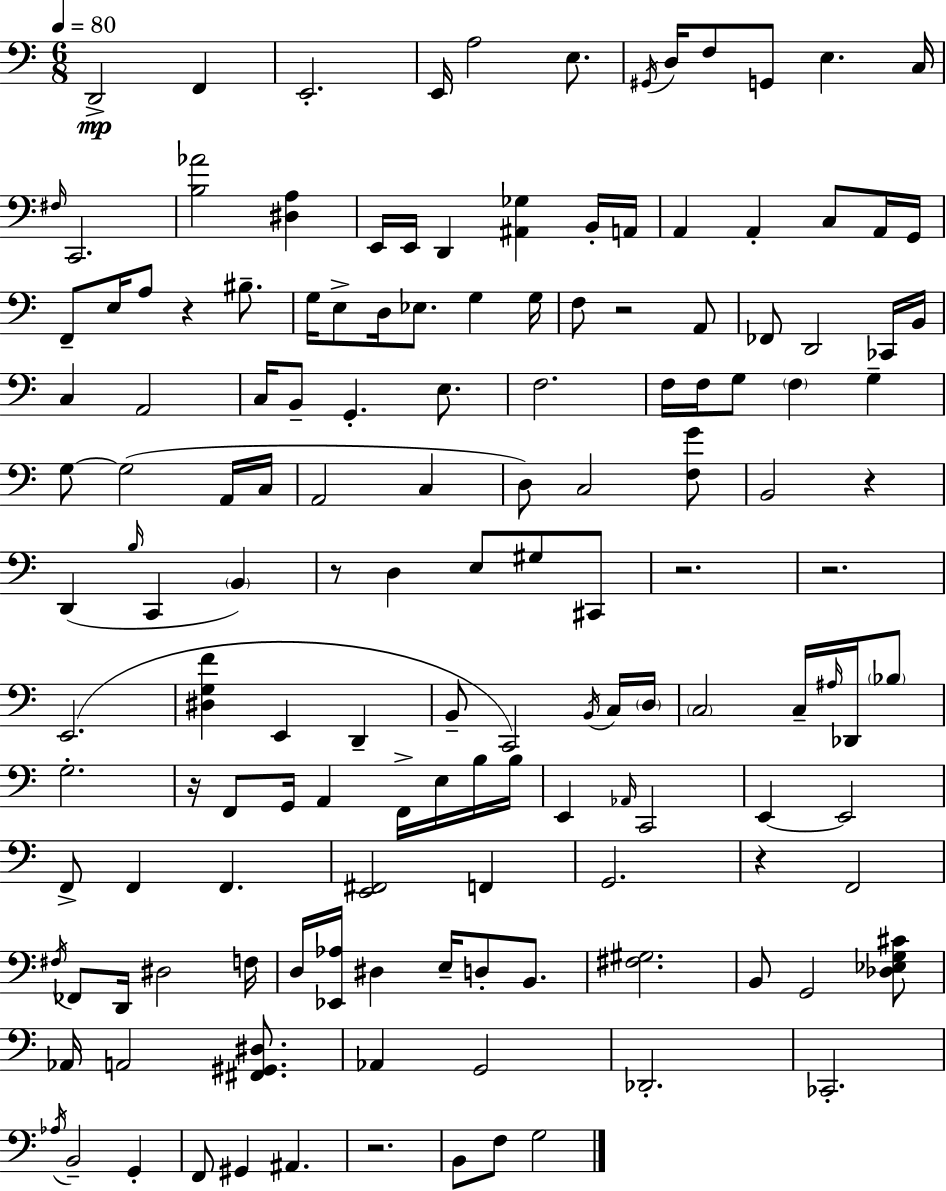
{
  \clef bass
  \numericTimeSignature
  \time 6/8
  \key a \minor
  \tempo 4 = 80
  d,2->\mp f,4 | e,2.-. | e,16 a2 e8. | \acciaccatura { gis,16 } d16 f8 g,8 e4. c16 | \break \grace { fis16 } c,2. | <b aes'>2 <dis a>4 | e,16 e,16 d,4 <ais, ges>4 b,16-. a,16 | a,4 a,4-. c8 a,16 g,16 | \break f,8-- e16 a8 r4 bis8.-- | g16 e8-> d16 ees8. g4 g16 | f8 r2 a,8 | fes,8 d,2 ces,16 b,16 | \break c4 a,2 | c16 b,8-- g,4.-. e8. | f2. | f16 f16 g8 \parenthesize f4 g4-- | \break g8~ g2( a,16 c16 | a,2 c4 | d8) c2 <f g'>8 | b,2 r4 | \break d,4( \grace { b16 } c,4 \parenthesize b,4) | r8 d4 e8 gis8 cis,8 | r2. | r2. | \break e,2.( | <dis g f'>4 e,4 d,4-- | b,8-- c,2) \acciaccatura { b,16 } c16 \parenthesize d16 | \parenthesize c2 c16-- \grace { ais16 } des,16 \parenthesize bes8 | \break g2.-. | r16 f,8 g,16 a,4 f,16-> e16 b16 b16 | e,4 \grace { aes,16 } c,2 | e,4~ e,2 | \break f,8-> f,4 f,4. | <e, fis,>2 f,4 | g,2. | r4 f,2 | \break \acciaccatura { fis16 } fes,8 d,16 dis2 f16 | d16 <ees, aes>16 dis4 e16-- d8-. b,8. | <fis gis>2. | b,8 g,2 <des ees g cis'>8 | \break aes,16 a,2 <fis, gis, dis>8. | aes,4 g,2 | des,2.-. | ces,2.-. | \break \acciaccatura { aes16 } b,2-- g,4-. | f,8 gis,4 ais,4. | r2. | b,8 f8 g2 | \break \bar "|."
}